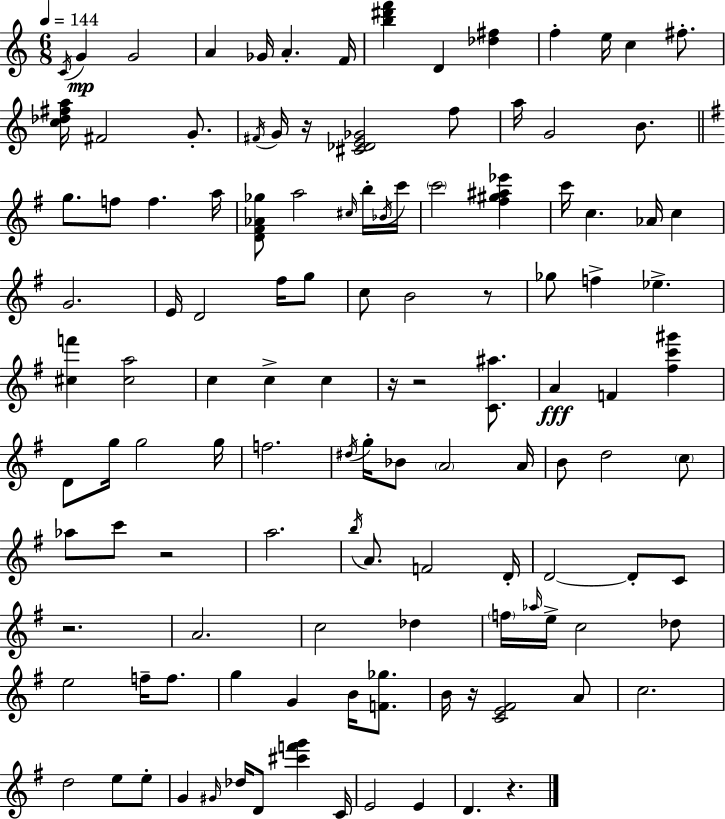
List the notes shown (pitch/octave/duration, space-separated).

{C4/s} G4/q G4/h A4/q Gb4/s A4/q. F4/s [B5,D#6,F6]/q D4/q [Db5,F#5]/q F5/q E5/s C5/q F#5/e. [C5,Db5,F#5,A5]/s F#4/h G4/e. {F#4/s} G4/s R/s [C#4,Db4,E4,Gb4]/h F5/e A5/s G4/h B4/e. G5/e. F5/e F5/q. A5/s [D4,F#4,Ab4,Gb5]/e A5/h {C#5/s} B5/s {Bb4/s} C6/s C6/h [F#5,G#5,A#5,Eb6]/q C6/s C5/q. Ab4/s C5/q G4/h. E4/s D4/h F#5/s G5/e C5/e B4/h R/e Gb5/e F5/q Eb5/q. [C#5,F6]/q [C#5,A5]/h C5/q C5/q C5/q R/s R/h [C4,A#5]/e. A4/q F4/q [F#5,C6,G#6]/q D4/e G5/s G5/h G5/s F5/h. {D#5/s} G5/s Bb4/e A4/h A4/s B4/e D5/h C5/e Ab5/e C6/e R/h A5/h. {B5/s} A4/e. F4/h D4/s D4/h D4/e C4/e R/h. A4/h. C5/h Db5/q F5/s {Ab5/s} E5/s C5/h Db5/e E5/h F5/s F5/e. G5/q G4/q B4/s [F4,Gb5]/e. B4/s R/s [C4,E4,F#4]/h A4/e C5/h. D5/h E5/e E5/e G4/q {G#4/s} Db5/s D4/e [C#6,F6,G6]/q C4/s E4/h E4/q D4/q. R/q.